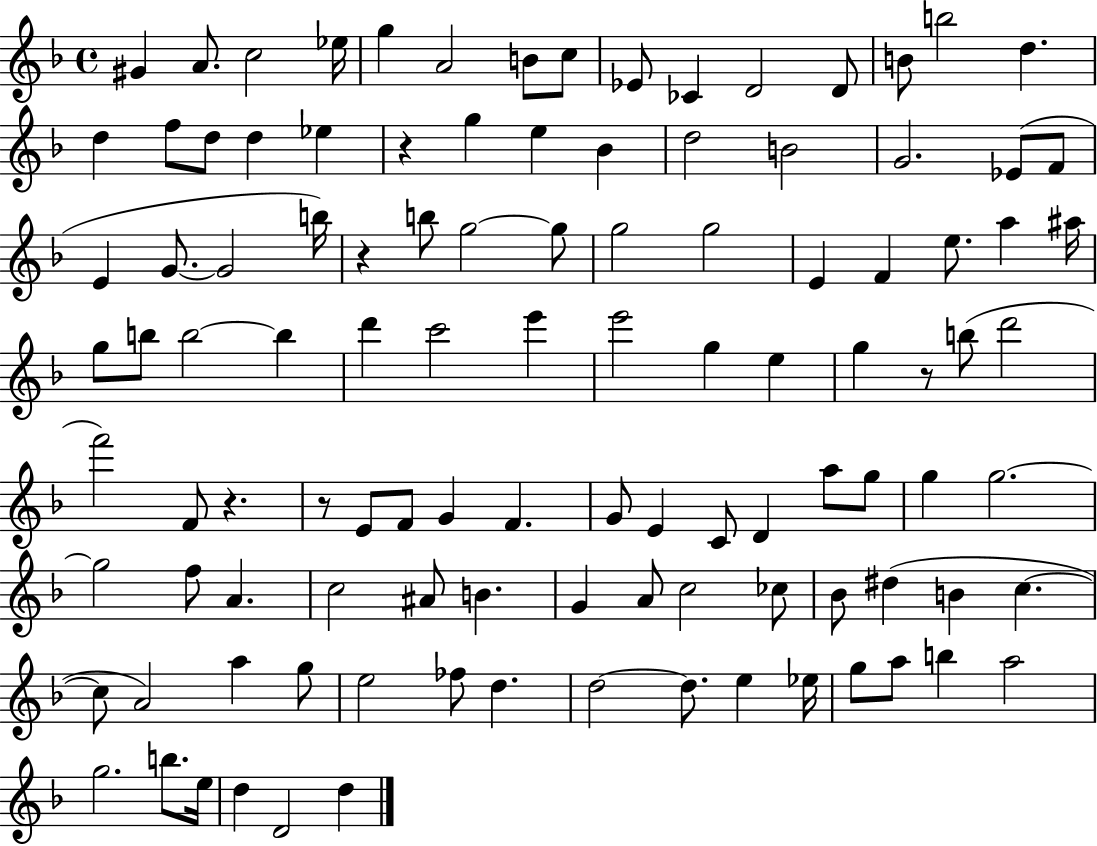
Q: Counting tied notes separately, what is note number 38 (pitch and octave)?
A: E4